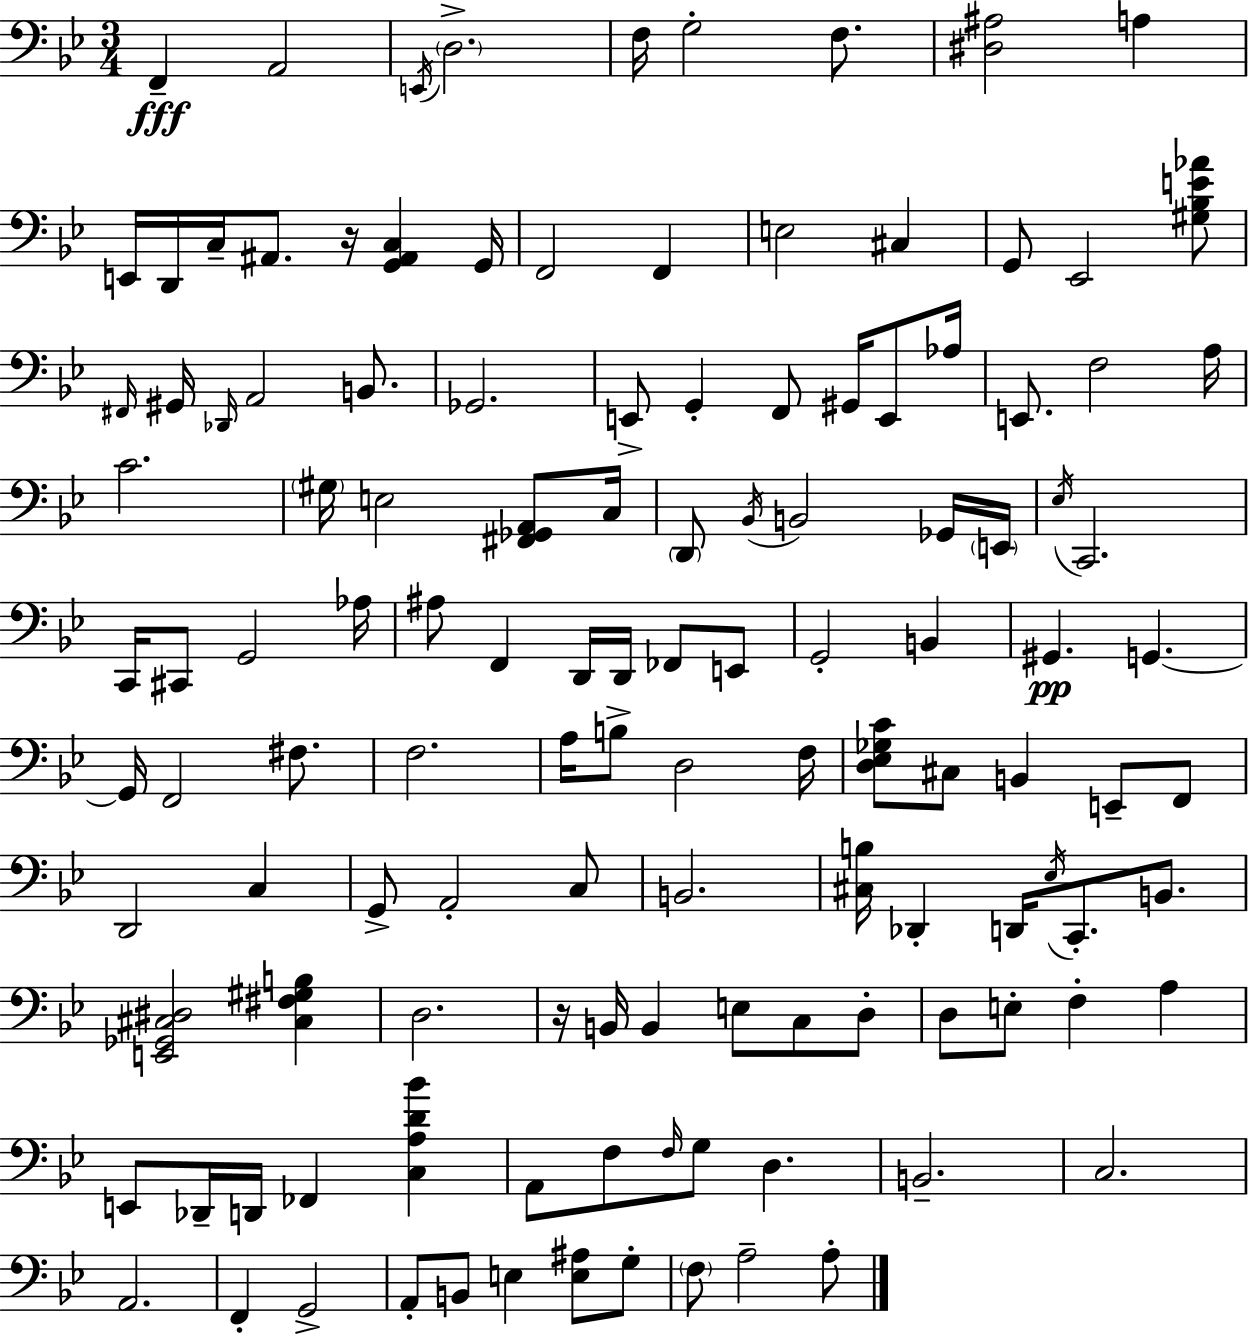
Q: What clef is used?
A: bass